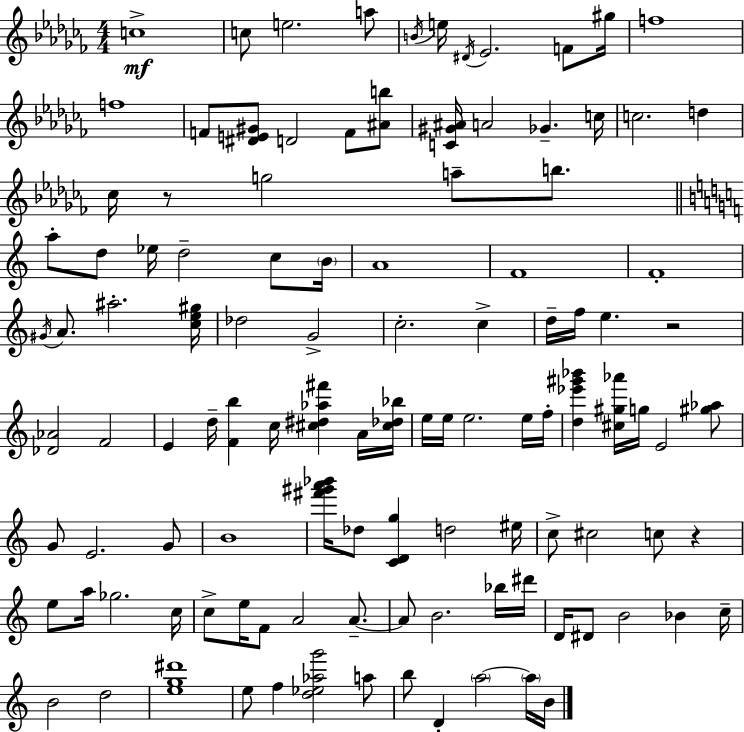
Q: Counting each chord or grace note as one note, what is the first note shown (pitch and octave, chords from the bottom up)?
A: C5